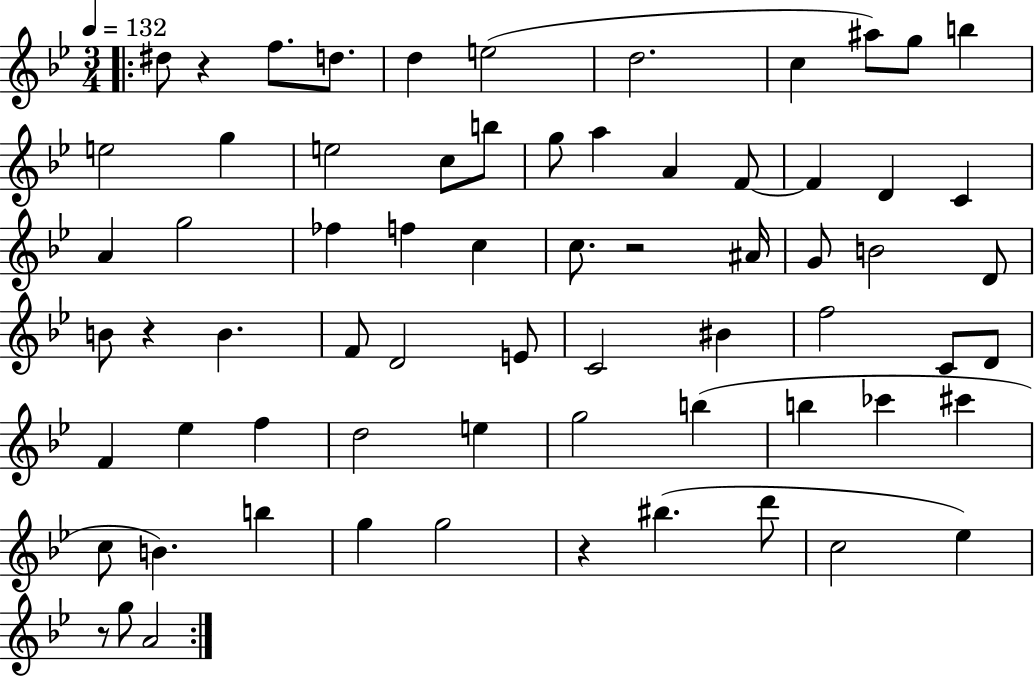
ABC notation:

X:1
T:
M:3/4
L:1/8
Q:1/4=132
K:Bb
|: ^d z2 f3/2 =d3/2 | d2 (=e4 | d6 | c2 ^a) g =b2 |
=e4 g2 | =e4 c =b | g a2 A2 F- | F2 D2 C2 |
A2 g4 | _f2 =f2 c2 | c3/2 z4 ^A/2 | G =B4 D |
=B z2 =B3 | F D4 =E | C4 ^B2 | f4 C D |
F2 e2 f2 | d4 =e2 | g4 (=b2 | =b2 _c'2 ^c'2 |
c =B3) =b2 | g2 g4 | z2 (^b3 d' | c4 e2) |
z g A4 :|